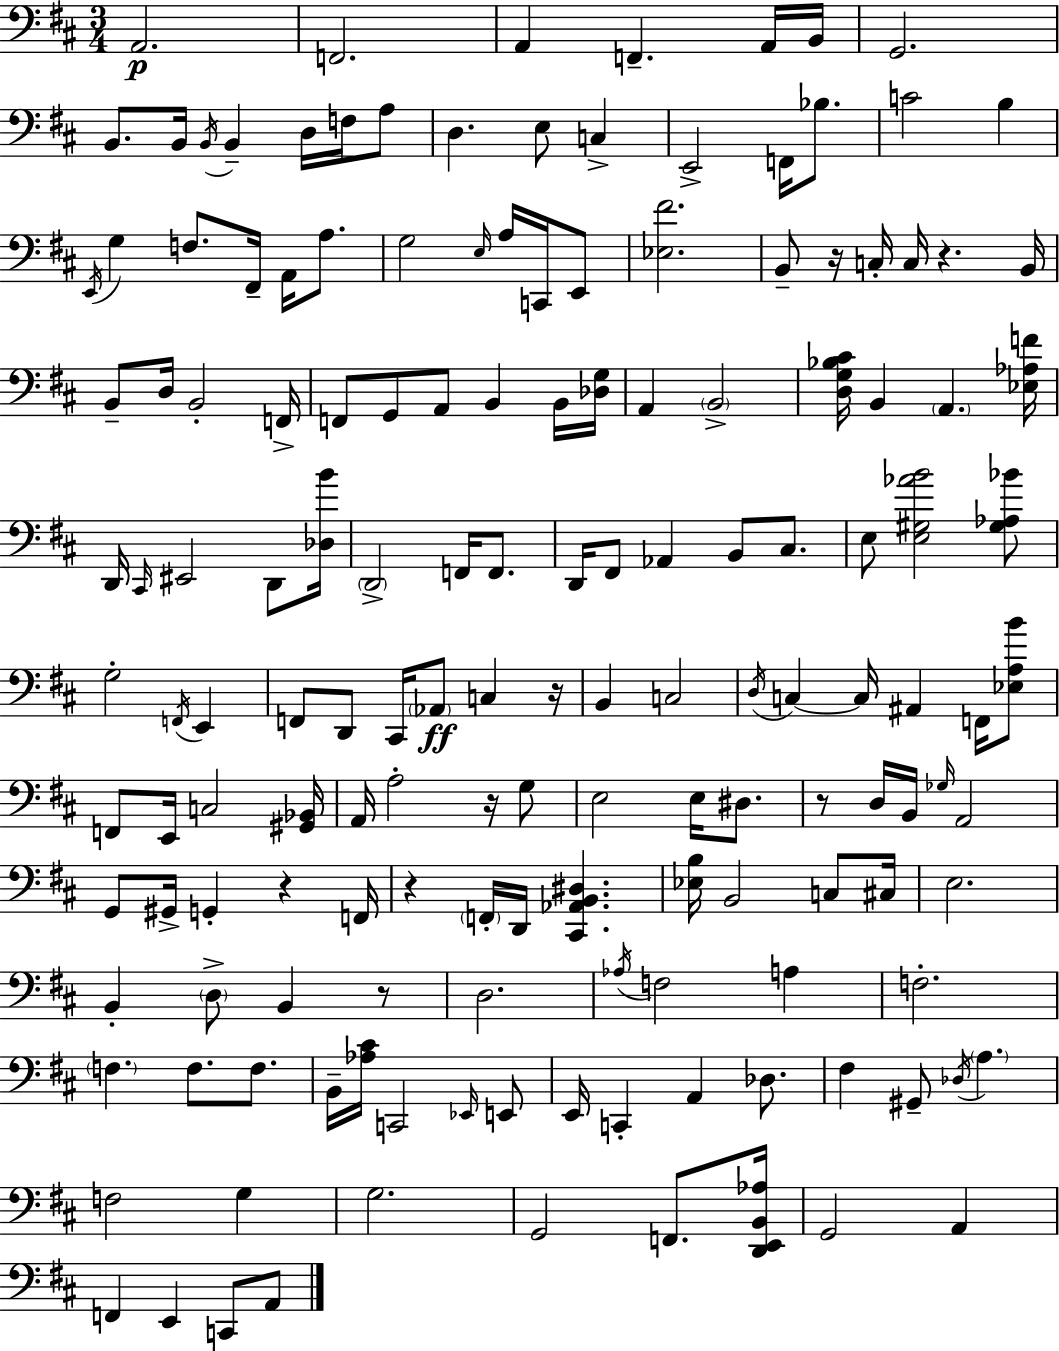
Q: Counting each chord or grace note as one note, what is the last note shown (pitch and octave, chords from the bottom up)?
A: A2